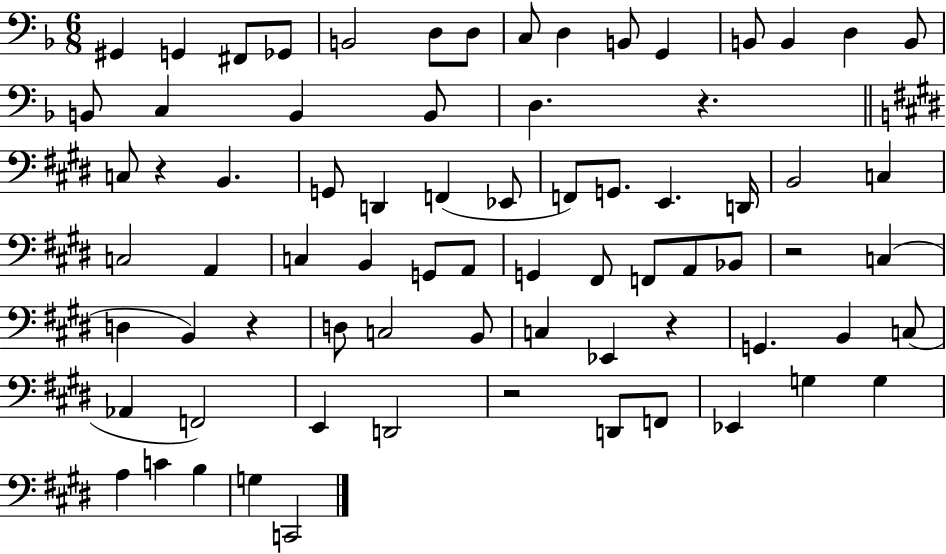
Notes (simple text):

G#2/q G2/q F#2/e Gb2/e B2/h D3/e D3/e C3/e D3/q B2/e G2/q B2/e B2/q D3/q B2/e B2/e C3/q B2/q B2/e D3/q. R/q. C3/e R/q B2/q. G2/e D2/q F2/q Eb2/e F2/e G2/e. E2/q. D2/s B2/h C3/q C3/h A2/q C3/q B2/q G2/e A2/e G2/q F#2/e F2/e A2/e Bb2/e R/h C3/q D3/q B2/q R/q D3/e C3/h B2/e C3/q Eb2/q R/q G2/q. B2/q C3/e Ab2/q F2/h E2/q D2/h R/h D2/e F2/e Eb2/q G3/q G3/q A3/q C4/q B3/q G3/q C2/h